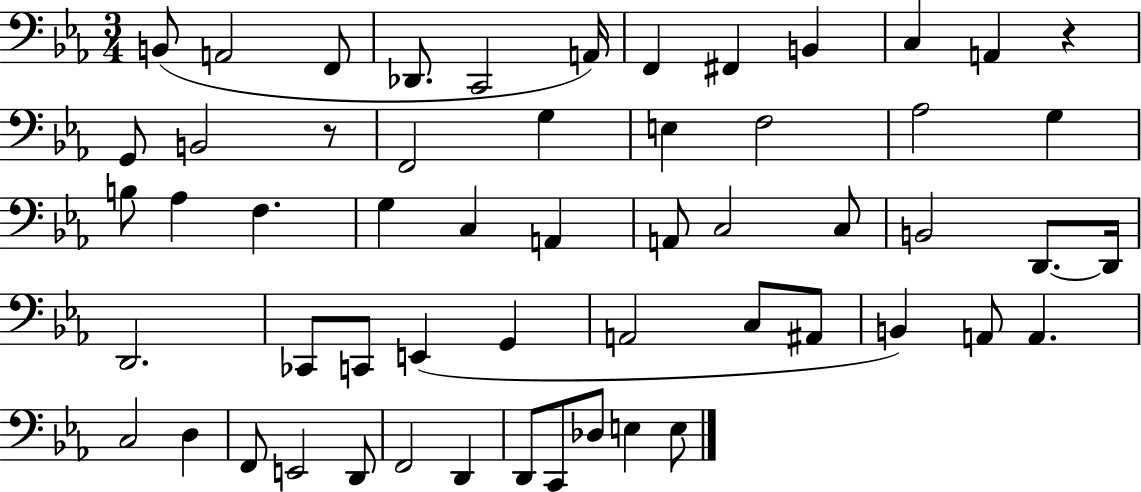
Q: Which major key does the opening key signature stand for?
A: Eb major